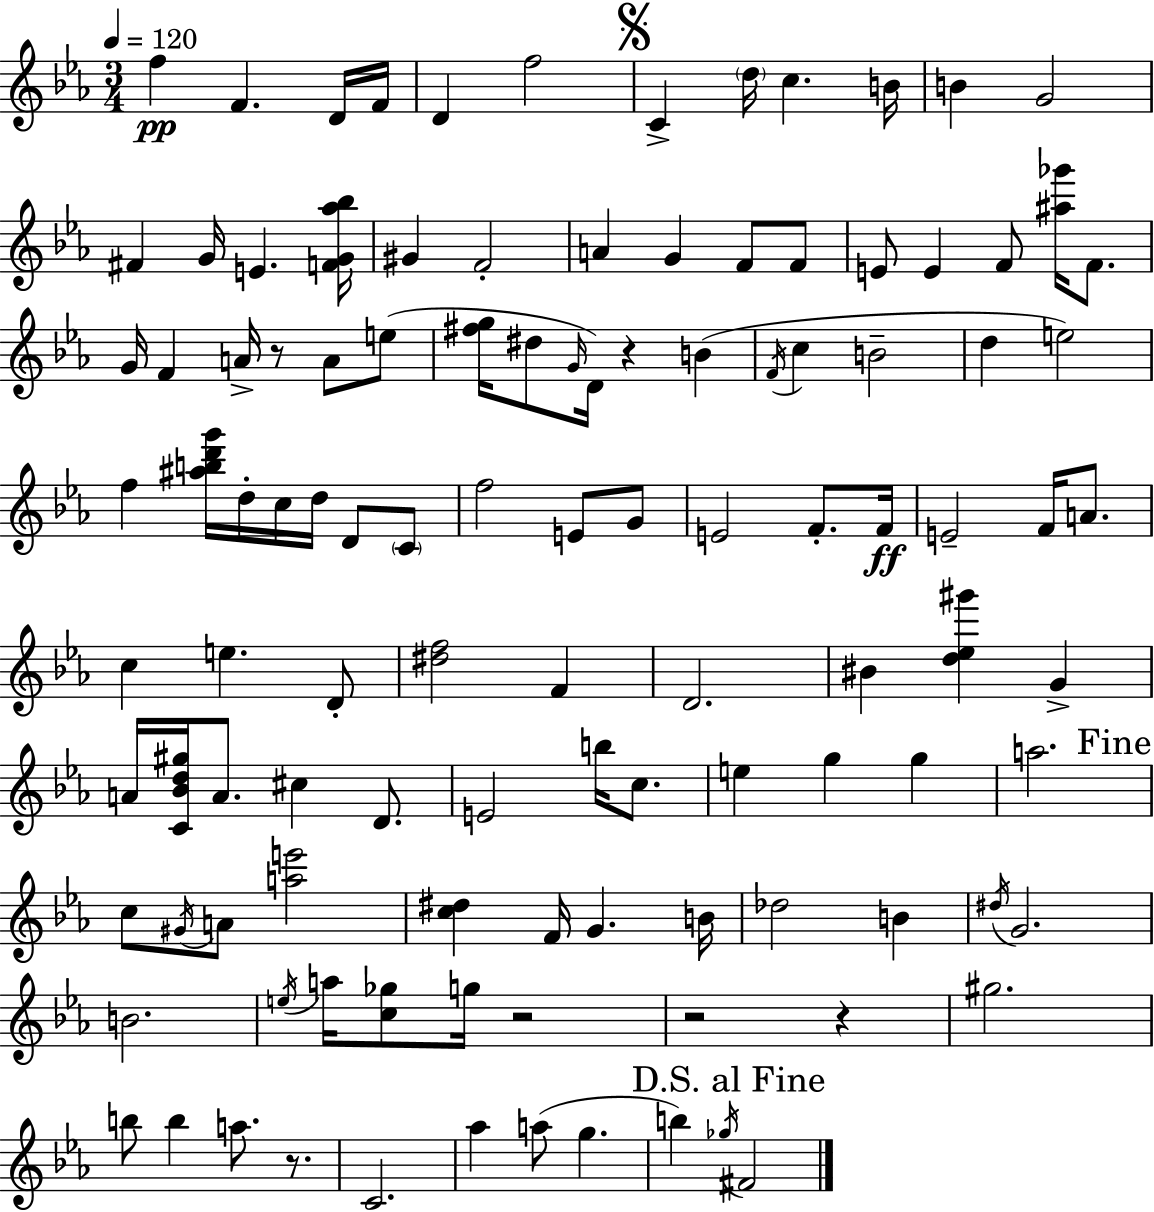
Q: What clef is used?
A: treble